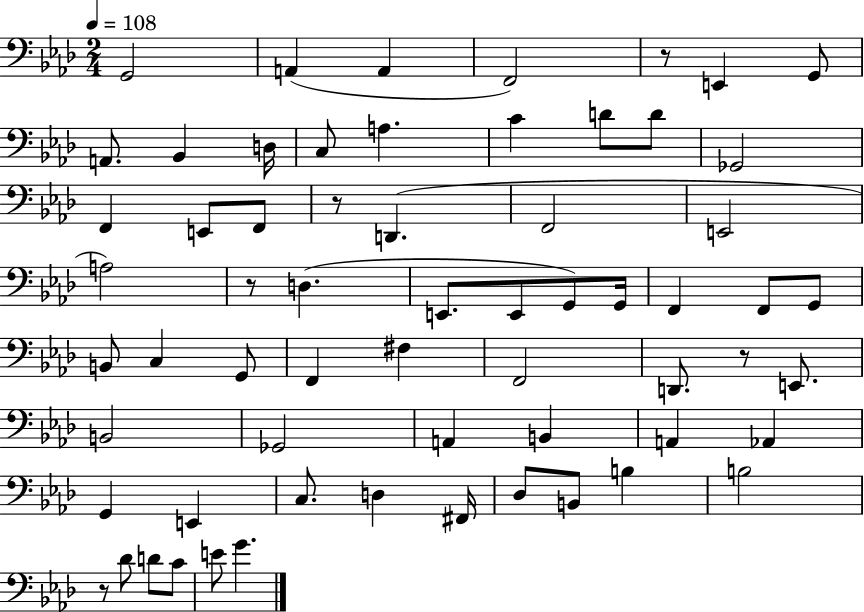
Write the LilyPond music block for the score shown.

{
  \clef bass
  \numericTimeSignature
  \time 2/4
  \key aes \major
  \tempo 4 = 108
  g,2 | a,4( a,4 | f,2) | r8 e,4 g,8 | \break a,8. bes,4 d16 | c8 a4. | c'4 d'8 d'8 | ges,2 | \break f,4 e,8 f,8 | r8 d,4.( | f,2 | e,2 | \break a2) | r8 d4.( | e,8. e,8 g,8) g,16 | f,4 f,8 g,8 | \break b,8 c4 g,8 | f,4 fis4 | f,2 | d,8. r8 e,8. | \break b,2 | ges,2 | a,4 b,4 | a,4 aes,4 | \break g,4 e,4 | c8. d4 fis,16 | des8 b,8 b4 | b2 | \break r8 des'8 d'8 c'8 | e'8 g'4. | \bar "|."
}